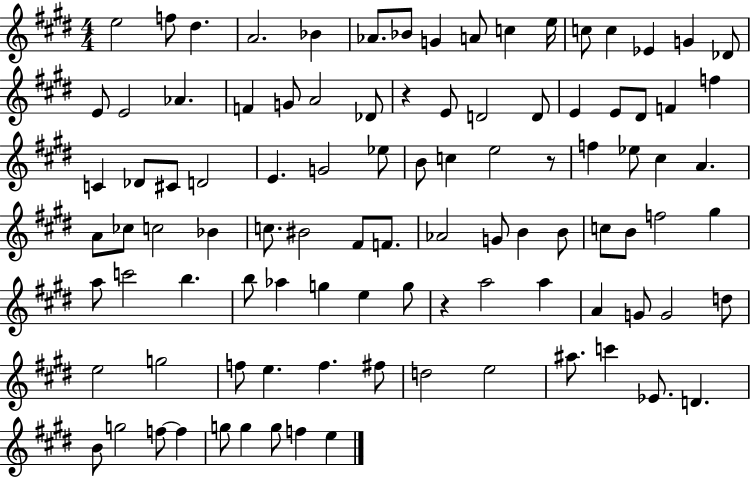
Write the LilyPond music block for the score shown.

{
  \clef treble
  \numericTimeSignature
  \time 4/4
  \key e \major
  e''2 f''8 dis''4. | a'2. bes'4 | aes'8. bes'8 g'4 a'8 c''4 e''16 | c''8 c''4 ees'4 g'4 des'8 | \break e'8 e'2 aes'4. | f'4 g'8 a'2 des'8 | r4 e'8 d'2 d'8 | e'4 e'8 dis'8 f'4 f''4 | \break c'4 des'8 cis'8 d'2 | e'4. g'2 ees''8 | b'8 c''4 e''2 r8 | f''4 ees''8 cis''4 a'4. | \break a'8 ces''8 c''2 bes'4 | c''8. bis'2 fis'8 f'8. | aes'2 g'8 b'4 b'8 | c''8 b'8 f''2 gis''4 | \break a''8 c'''2 b''4. | b''8 aes''4 g''4 e''4 g''8 | r4 a''2 a''4 | a'4 g'8 g'2 d''8 | \break e''2 g''2 | f''8 e''4. f''4. fis''8 | d''2 e''2 | ais''8. c'''4 ees'8. d'4. | \break b'8 g''2 f''8~ f''4 | g''8 g''4 g''8 f''4 e''4 | \bar "|."
}